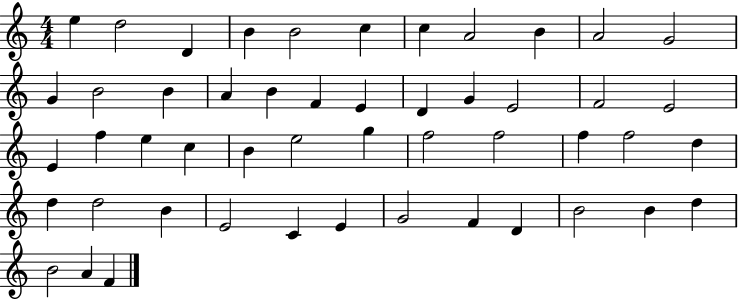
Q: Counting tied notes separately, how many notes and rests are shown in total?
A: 50